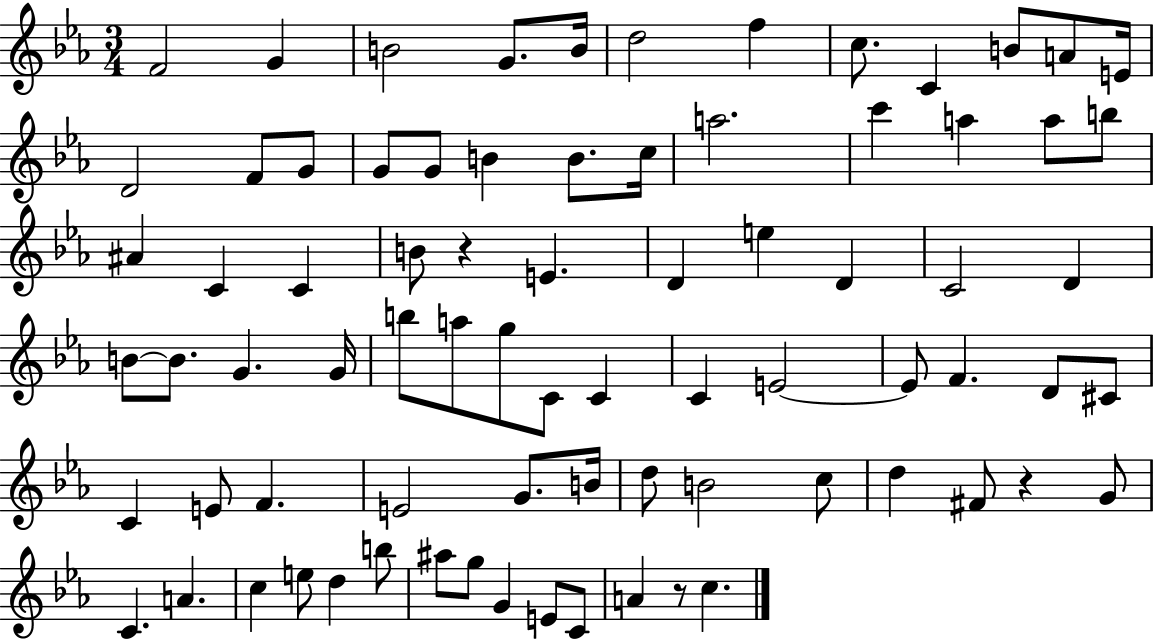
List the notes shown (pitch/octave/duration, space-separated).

F4/h G4/q B4/h G4/e. B4/s D5/h F5/q C5/e. C4/q B4/e A4/e E4/s D4/h F4/e G4/e G4/e G4/e B4/q B4/e. C5/s A5/h. C6/q A5/q A5/e B5/e A#4/q C4/q C4/q B4/e R/q E4/q. D4/q E5/q D4/q C4/h D4/q B4/e B4/e. G4/q. G4/s B5/e A5/e G5/e C4/e C4/q C4/q E4/h E4/e F4/q. D4/e C#4/e C4/q E4/e F4/q. E4/h G4/e. B4/s D5/e B4/h C5/e D5/q F#4/e R/q G4/e C4/q. A4/q. C5/q E5/e D5/q B5/e A#5/e G5/e G4/q E4/e C4/e A4/q R/e C5/q.